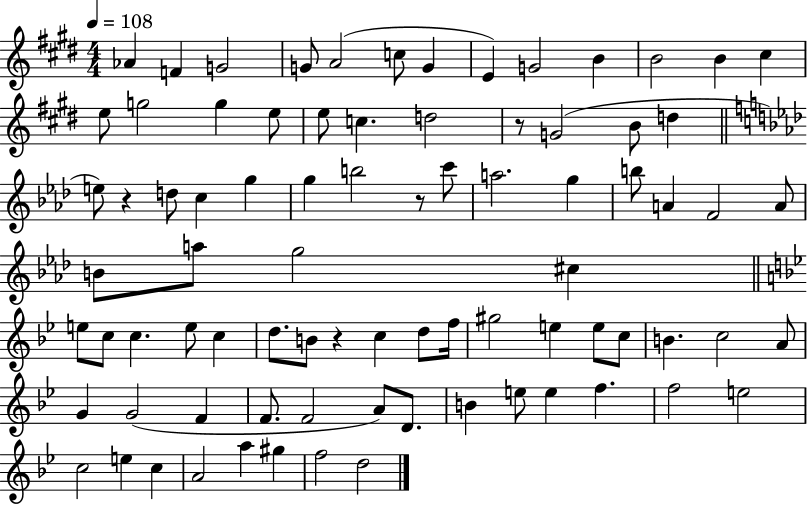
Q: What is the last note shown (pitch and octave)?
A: D5